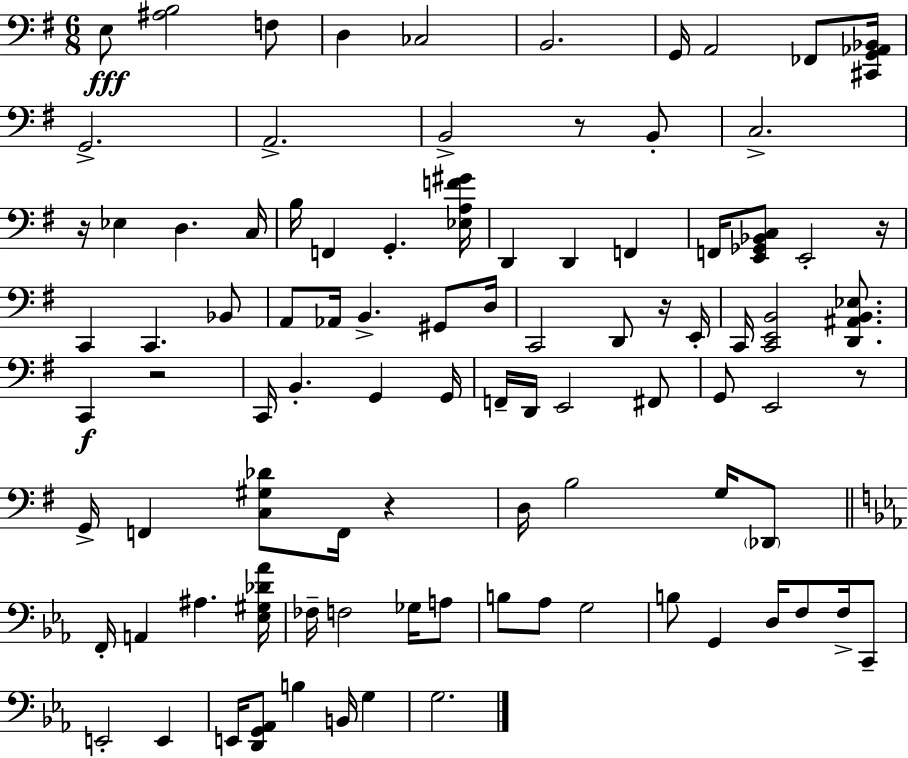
E3/e [A#3,B3]/h F3/e D3/q Cb3/h B2/h. G2/s A2/h Fb2/e [C#2,G2,Ab2,Bb2]/s G2/h. A2/h. B2/h R/e B2/e C3/h. R/s Eb3/q D3/q. C3/s B3/s F2/q G2/q. [Eb3,A3,F4,G#4]/s D2/q D2/q F2/q F2/s [E2,Gb2,Bb2,C3]/e E2/h R/s C2/q C2/q. Bb2/e A2/e Ab2/s B2/q. G#2/e D3/s C2/h D2/e R/s E2/s C2/s [C2,E2,B2]/h [D2,A#2,B2,Eb3]/e. C2/q R/h C2/s B2/q. G2/q G2/s F2/s D2/s E2/h F#2/e G2/e E2/h R/e G2/s F2/q [C3,G#3,Db4]/e F2/s R/q D3/s B3/h G3/s Db2/e F2/s A2/q A#3/q. [Eb3,G#3,Db4,Ab4]/s Fb3/s F3/h Gb3/s A3/e B3/e Ab3/e G3/h B3/e G2/q D3/s F3/e F3/s C2/e E2/h E2/q E2/s [D2,G2,Ab2]/e B3/q B2/s G3/q G3/h.